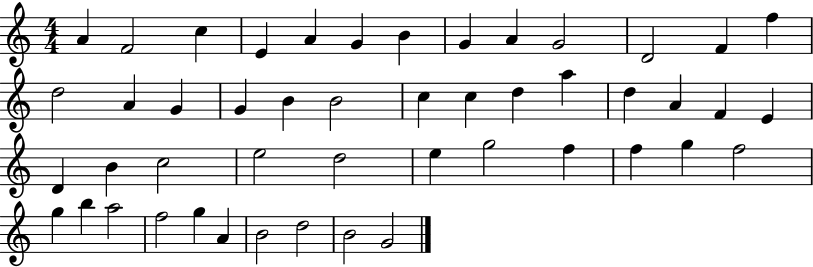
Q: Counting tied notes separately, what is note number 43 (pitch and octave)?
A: G5